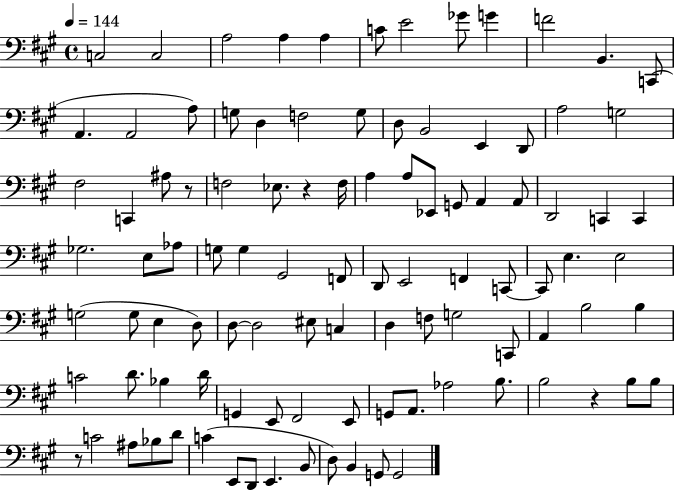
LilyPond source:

{
  \clef bass
  \time 4/4
  \defaultTimeSignature
  \key a \major
  \tempo 4 = 144
  c2 c2 | a2 a4 a4 | c'8 e'2 ges'8 g'4 | f'2 b,4. c,8( | \break a,4. a,2 a8) | g8 d4 f2 g8 | d8 b,2 e,4 d,8 | a2 g2 | \break fis2 c,4 ais8 r8 | f2 ees8. r4 f16 | a4 a8 ees,8 g,8 a,4 a,8 | d,2 c,4 c,4 | \break ges2. e8 aes8 | g8 g4 gis,2 f,8 | d,8 e,2 f,4 c,8~ | c,8 e4. e2 | \break g2( g8 e4 d8) | d8~ d2 eis8 c4 | d4 f8 g2 c,8 | a,4 b2 b4 | \break c'2 d'8. bes4 d'16 | g,4 e,8 fis,2 e,8 | g,8 a,8. aes2 b8. | b2 r4 b8 b8 | \break r8 c'2 ais8 bes8 d'8 | c'4( e,8 d,8 e,4. b,8 | d8) b,4 g,8 g,2 | \bar "|."
}